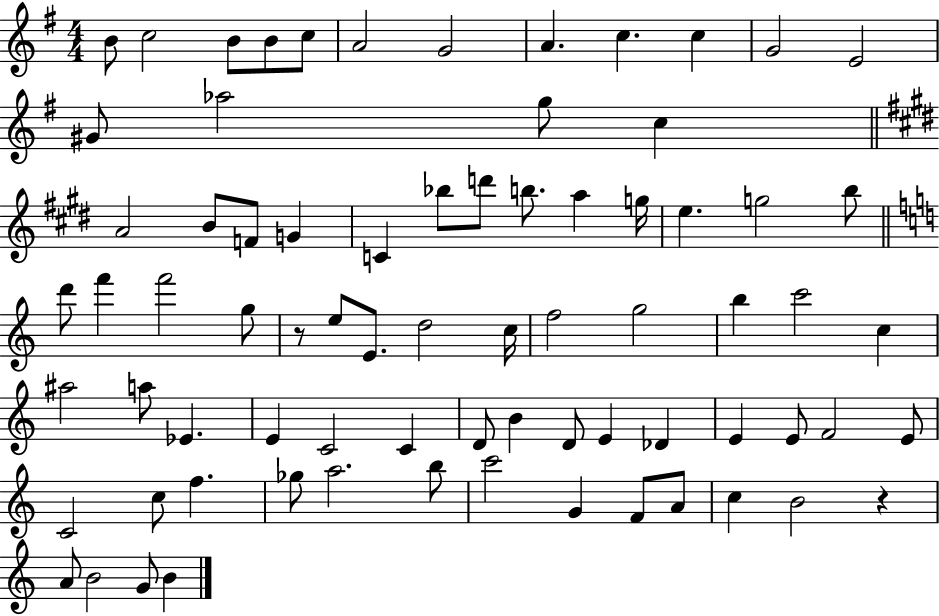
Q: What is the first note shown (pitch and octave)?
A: B4